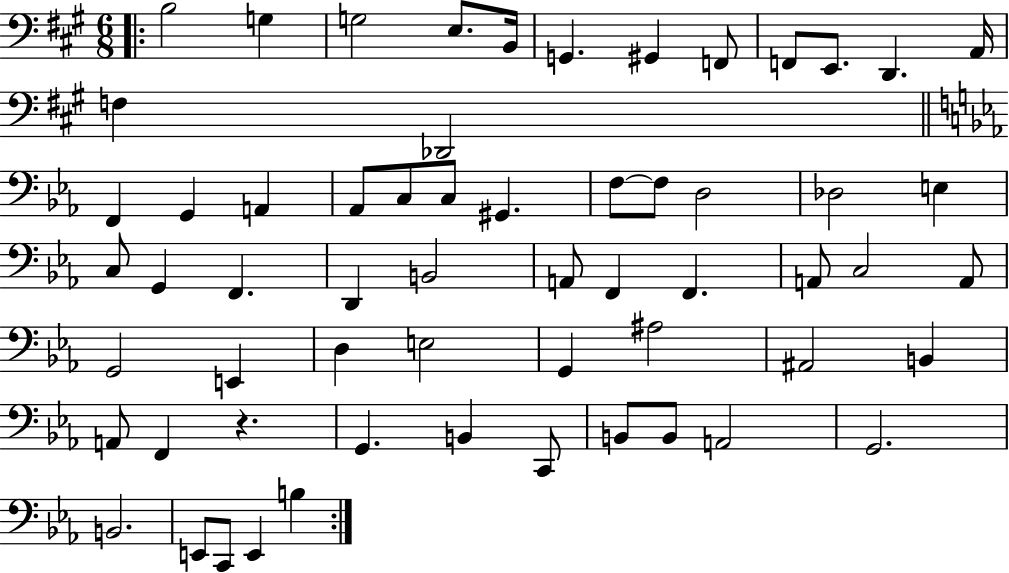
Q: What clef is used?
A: bass